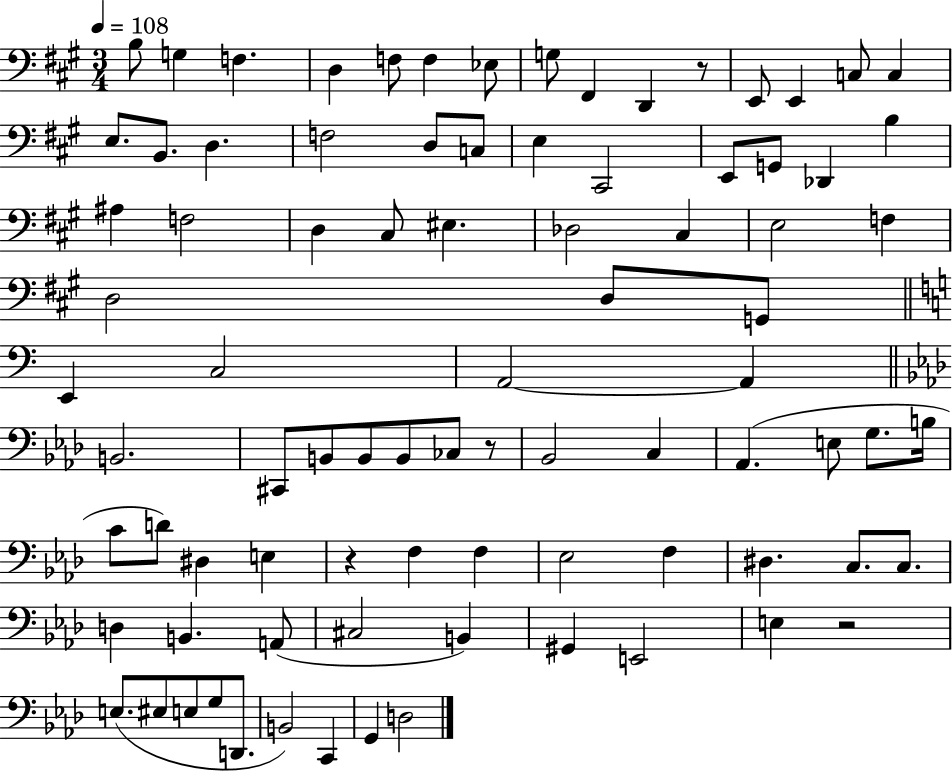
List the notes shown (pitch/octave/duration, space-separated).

B3/e G3/q F3/q. D3/q F3/e F3/q Eb3/e G3/e F#2/q D2/q R/e E2/e E2/q C3/e C3/q E3/e. B2/e. D3/q. F3/h D3/e C3/e E3/q C#2/h E2/e G2/e Db2/q B3/q A#3/q F3/h D3/q C#3/e E#3/q. Db3/h C#3/q E3/h F3/q D3/h D3/e G2/e E2/q C3/h A2/h A2/q B2/h. C#2/e B2/e B2/e B2/e Cb3/e R/e Bb2/h C3/q Ab2/q. E3/e G3/e. B3/s C4/e D4/e D#3/q E3/q R/q F3/q F3/q Eb3/h F3/q D#3/q. C3/e. C3/e. D3/q B2/q. A2/e C#3/h B2/q G#2/q E2/h E3/q R/h E3/e. E#3/e E3/e G3/e D2/e. B2/h C2/q G2/q D3/h